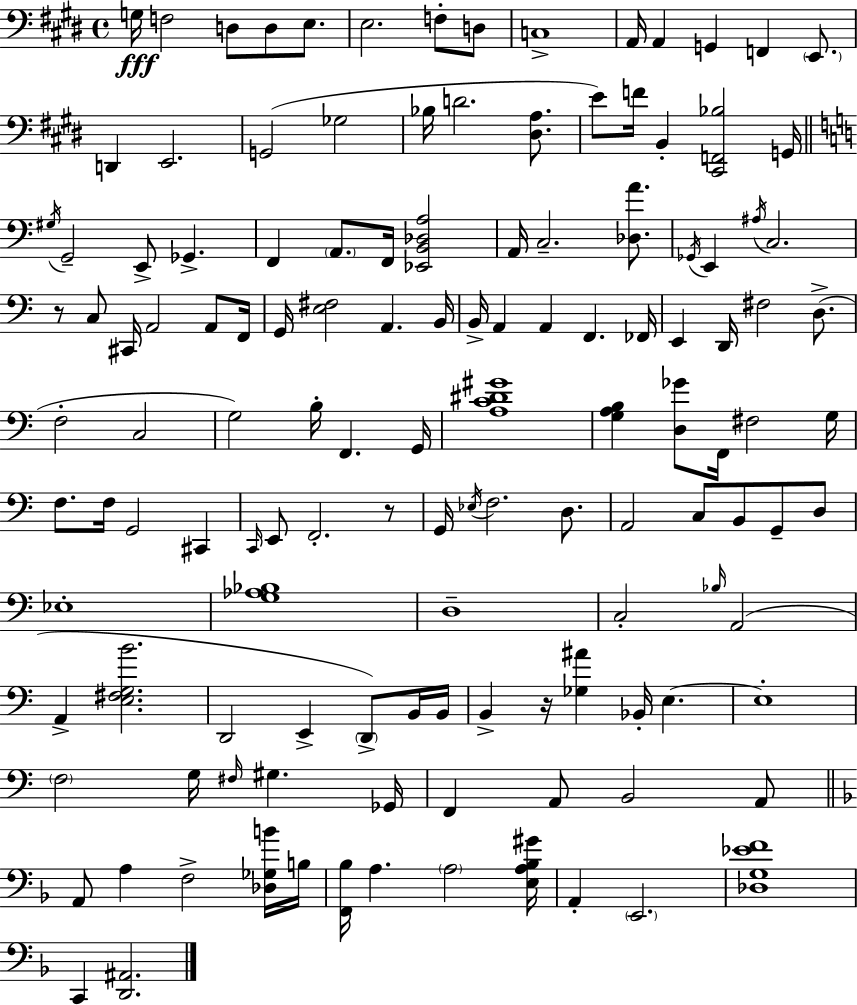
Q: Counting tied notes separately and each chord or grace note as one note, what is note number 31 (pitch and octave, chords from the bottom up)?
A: F2